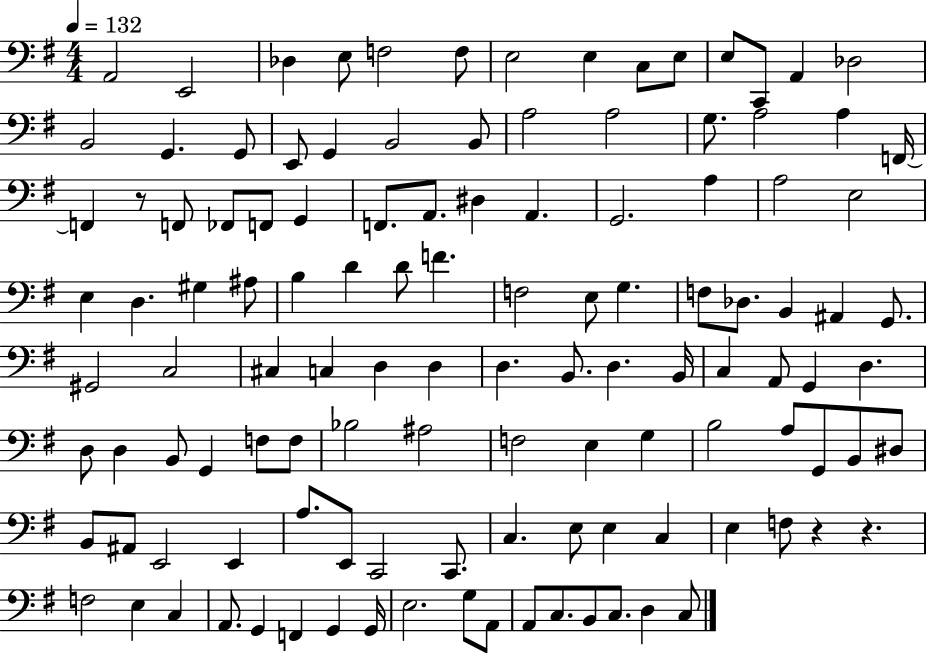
A2/h E2/h Db3/q E3/e F3/h F3/e E3/h E3/q C3/e E3/e E3/e C2/e A2/q Db3/h B2/h G2/q. G2/e E2/e G2/q B2/h B2/e A3/h A3/h G3/e. A3/h A3/q F2/s F2/q R/e F2/e Fb2/e F2/e G2/q F2/e. A2/e. D#3/q A2/q. G2/h. A3/q A3/h E3/h E3/q D3/q. G#3/q A#3/e B3/q D4/q D4/e F4/q. F3/h E3/e G3/q. F3/e Db3/e. B2/q A#2/q G2/e. G#2/h C3/h C#3/q C3/q D3/q D3/q D3/q. B2/e. D3/q. B2/s C3/q A2/e G2/q D3/q. D3/e D3/q B2/e G2/q F3/e F3/e Bb3/h A#3/h F3/h E3/q G3/q B3/h A3/e G2/e B2/e D#3/e B2/e A#2/e E2/h E2/q A3/e. E2/e C2/h C2/e. C3/q. E3/e E3/q C3/q E3/q F3/e R/q R/q. F3/h E3/q C3/q A2/e. G2/q F2/q G2/q G2/s E3/h. G3/e A2/e A2/e C3/e. B2/e C3/e. D3/q C3/e